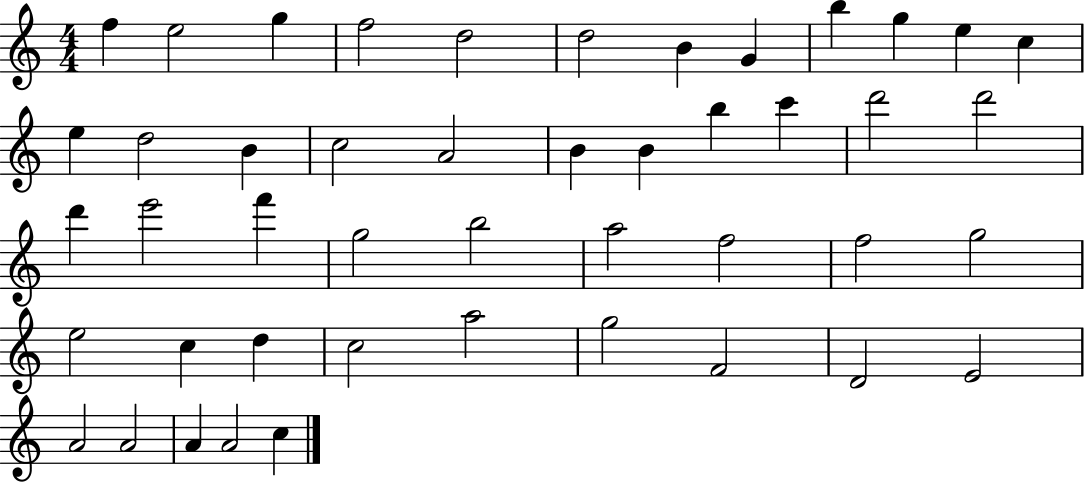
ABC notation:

X:1
T:
M:4/4
L:1/8
K:C
f2 e4 g2 | f4 d4 | d4 B2 G2 | b2 g2 e2 c2 |
e2 d4 B2 | c4 A4 | B2 B2 b2 c'2 | d'4 d'4 |
d'2 e'4 f'2 | g4 b4 | a4 f4 | f4 g4 |
e4 c2 d2 | c4 a4 | g4 F4 | D4 E4 |
A4 A4 | A2 A4 c2 |]